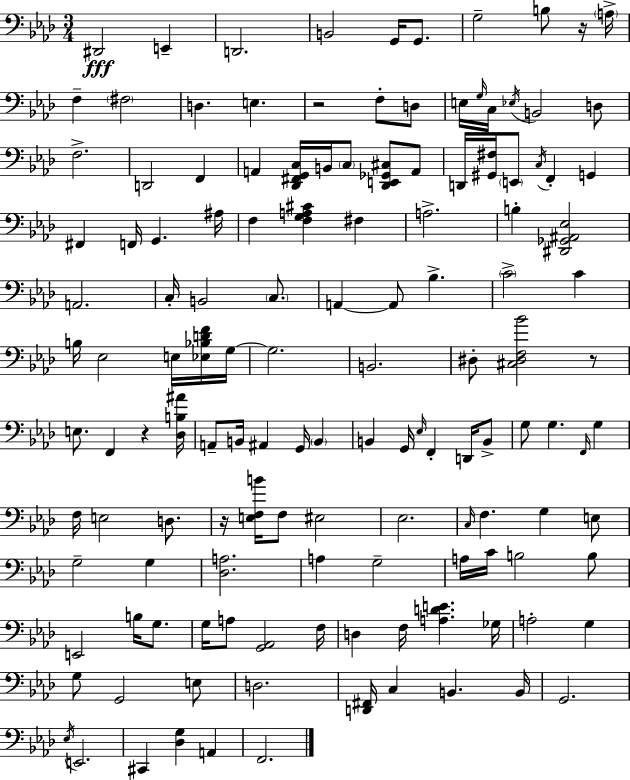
{
  \clef bass
  \numericTimeSignature
  \time 3/4
  \key aes \major
  dis,2\fff e,4-- | d,2. | b,2 g,16 g,8. | g2-- b8 r16 \parenthesize a16-> | \break f4-- \parenthesize fis2 | d4. e4. | r2 f8-. d8 | e16 \grace { g16 } c16 \acciaccatura { ees16 } b,2 d8 | \break f2.-> | d,2 f,4 | a,4 <des, fis, g, c>16 b,16 \parenthesize c8 <des, e, ges, cis>8 a,8 | d,16 <gis, fis>16 \parenthesize e,8 \acciaccatura { c16 } f,4-. g,4 | \break fis,4 f,16 g,4. ais16 | f4 <f g a cis'>4 fis4 | a2.-> | b4-. <dis, ges, ais, ees>2 | \break a,2. | c16-. b,2 \parenthesize c8. | a,4~ a,8 bes4.-> | \parenthesize c'2-> c'4 | \break b16 ees2 e16 <ees bes d' f'>16 g16~ | g2. | b,2. | dis8-. <cis dis f bes'>2 r8 | \break e8. f,4 r4 <des b ais'>16 | a,8-- b,16 ais,4 g,16 \parenthesize b,4 | b,4 g,16 \grace { ees16 } f,4-. d,16 b,8-> | g8 g4. \grace { f,16 } g4 | \break f16 e2 d8. | r16 <e f b'>16 f8 eis2 | ees2. | \grace { c16 } f4. g4 e8 | \break g2-- g4 | <des a>2. | a4 g2-- | a16 c'16 b2 b8 | \break e,2 b16 g8. | g16 a8 <g, aes,>2 f16 | d4 f16 <a d' e'>4. ges16 | a2-. g4 | \break g8 g,2 e8 | d2. | <d, fis,>16 c4 b,4. b,16 | g,2. | \break \acciaccatura { ees16 } e,2. | cis,4 <des g>4 a,4 | f,2. | \bar "|."
}